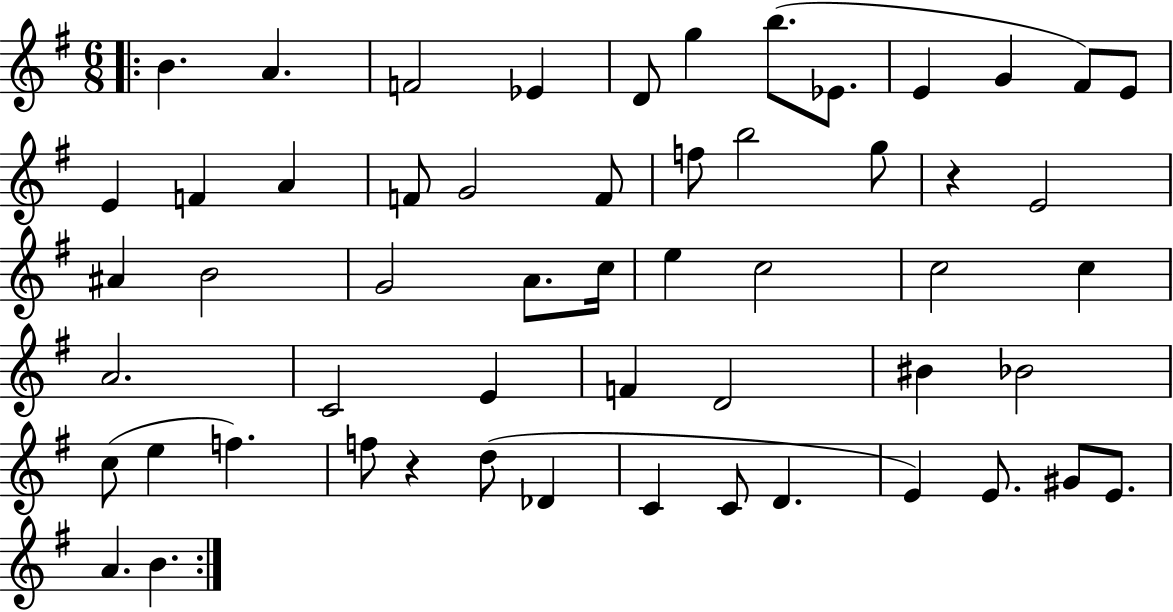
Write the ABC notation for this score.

X:1
T:
M:6/8
L:1/8
K:G
|: B3 A3 | =F4 _E2 | D g2 (b3/2 _E3/2 | E2 G2 F) E |
E2 =F2 A2 | =F G4 =F | =f b4 g | z2 E4 |
^A2 B4 | G4 A3/2 c/2 | e2 c4 | c4 c2 |
A6 | C4 E2 | =F2 D4 | ^B2 _B4 |
(c e2 =f3) | =f z2 (d _D2 | C2 C D3 | E2) E3/2 ^G E3/2 |
A3 B3 :|